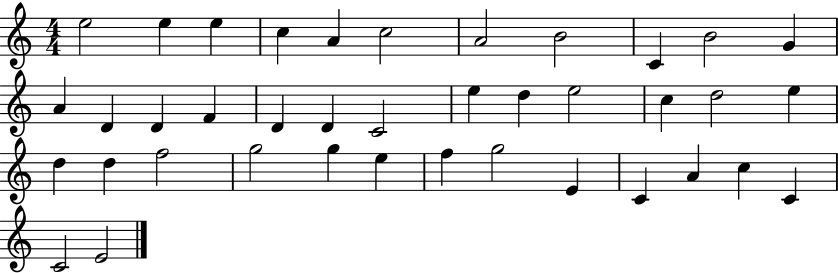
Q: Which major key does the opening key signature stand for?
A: C major